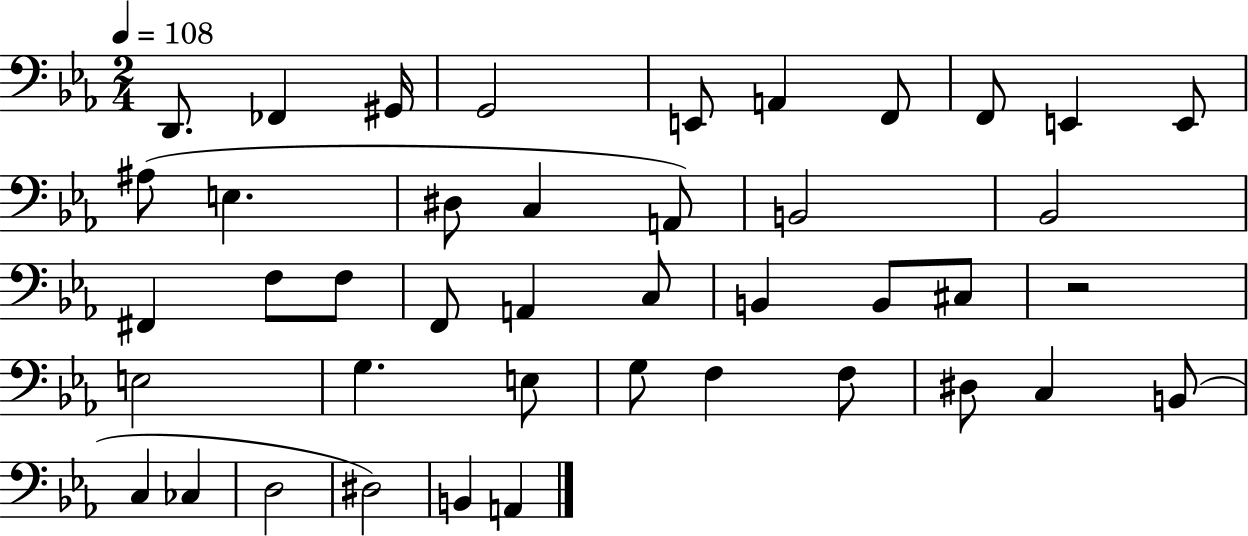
{
  \clef bass
  \numericTimeSignature
  \time 2/4
  \key ees \major
  \tempo 4 = 108
  d,8. fes,4 gis,16 | g,2 | e,8 a,4 f,8 | f,8 e,4 e,8 | \break ais8( e4. | dis8 c4 a,8) | b,2 | bes,2 | \break fis,4 f8 f8 | f,8 a,4 c8 | b,4 b,8 cis8 | r2 | \break e2 | g4. e8 | g8 f4 f8 | dis8 c4 b,8( | \break c4 ces4 | d2 | dis2) | b,4 a,4 | \break \bar "|."
}